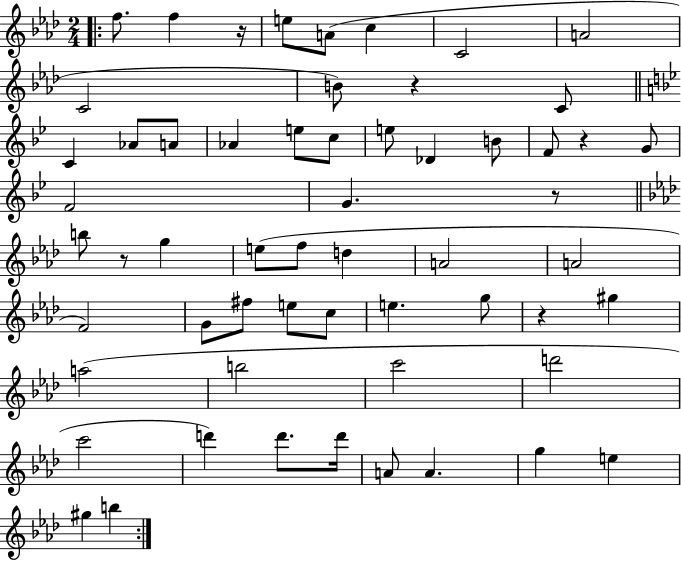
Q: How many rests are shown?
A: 6